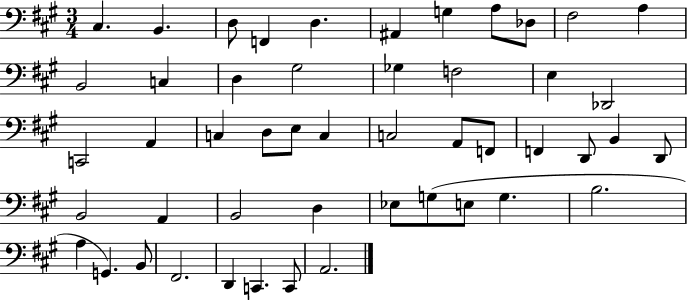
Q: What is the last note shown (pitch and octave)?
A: A2